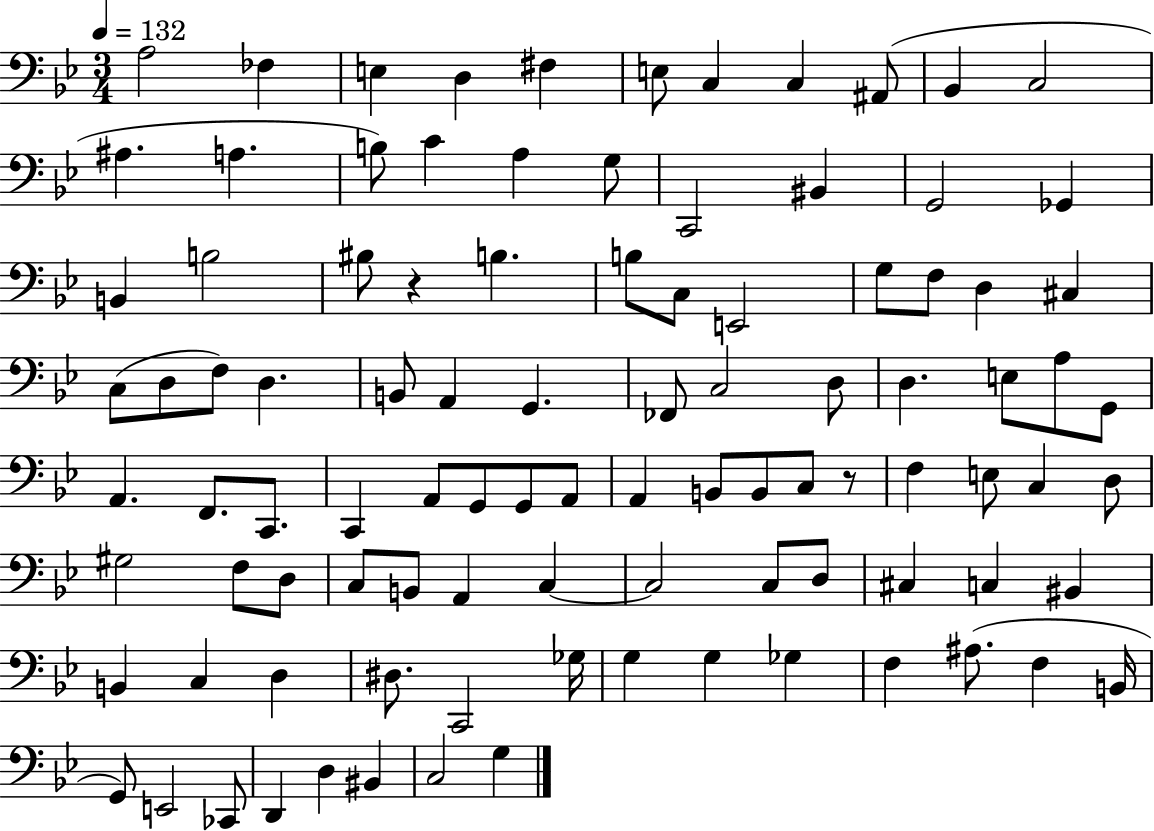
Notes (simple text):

A3/h Fb3/q E3/q D3/q F#3/q E3/e C3/q C3/q A#2/e Bb2/q C3/h A#3/q. A3/q. B3/e C4/q A3/q G3/e C2/h B#2/q G2/h Gb2/q B2/q B3/h B#3/e R/q B3/q. B3/e C3/e E2/h G3/e F3/e D3/q C#3/q C3/e D3/e F3/e D3/q. B2/e A2/q G2/q. Fb2/e C3/h D3/e D3/q. E3/e A3/e G2/e A2/q. F2/e. C2/e. C2/q A2/e G2/e G2/e A2/e A2/q B2/e B2/e C3/e R/e F3/q E3/e C3/q D3/e G#3/h F3/e D3/e C3/e B2/e A2/q C3/q C3/h C3/e D3/e C#3/q C3/q B#2/q B2/q C3/q D3/q D#3/e. C2/h Gb3/s G3/q G3/q Gb3/q F3/q A#3/e. F3/q B2/s G2/e E2/h Cb2/e D2/q D3/q B#2/q C3/h G3/q